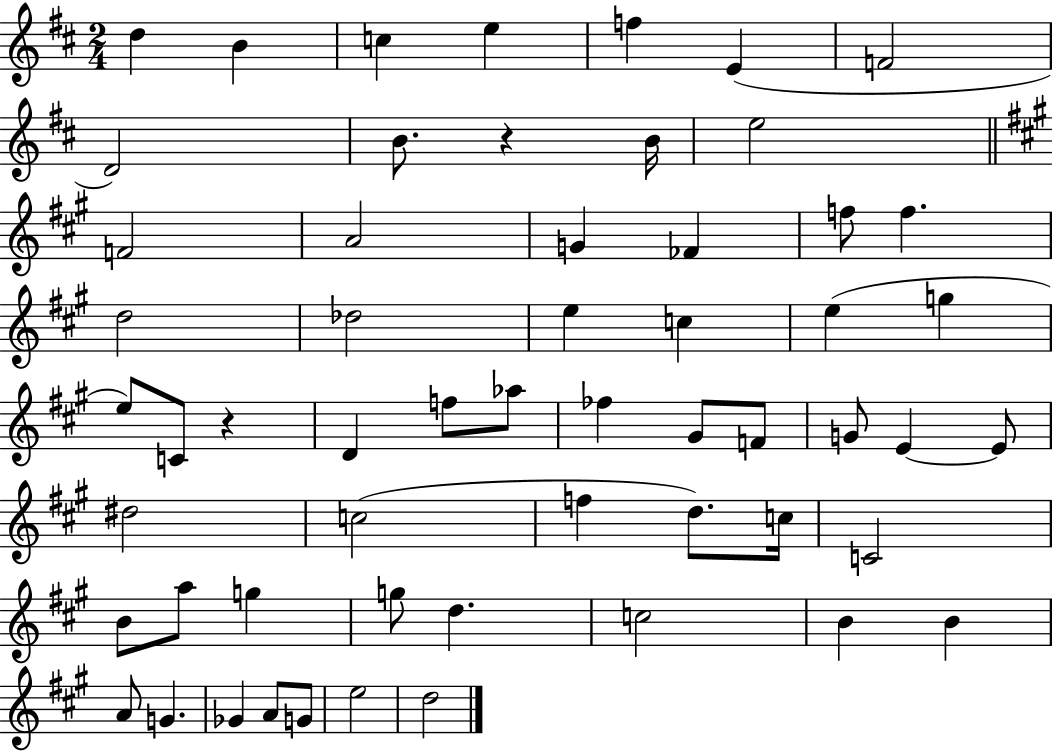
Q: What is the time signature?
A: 2/4